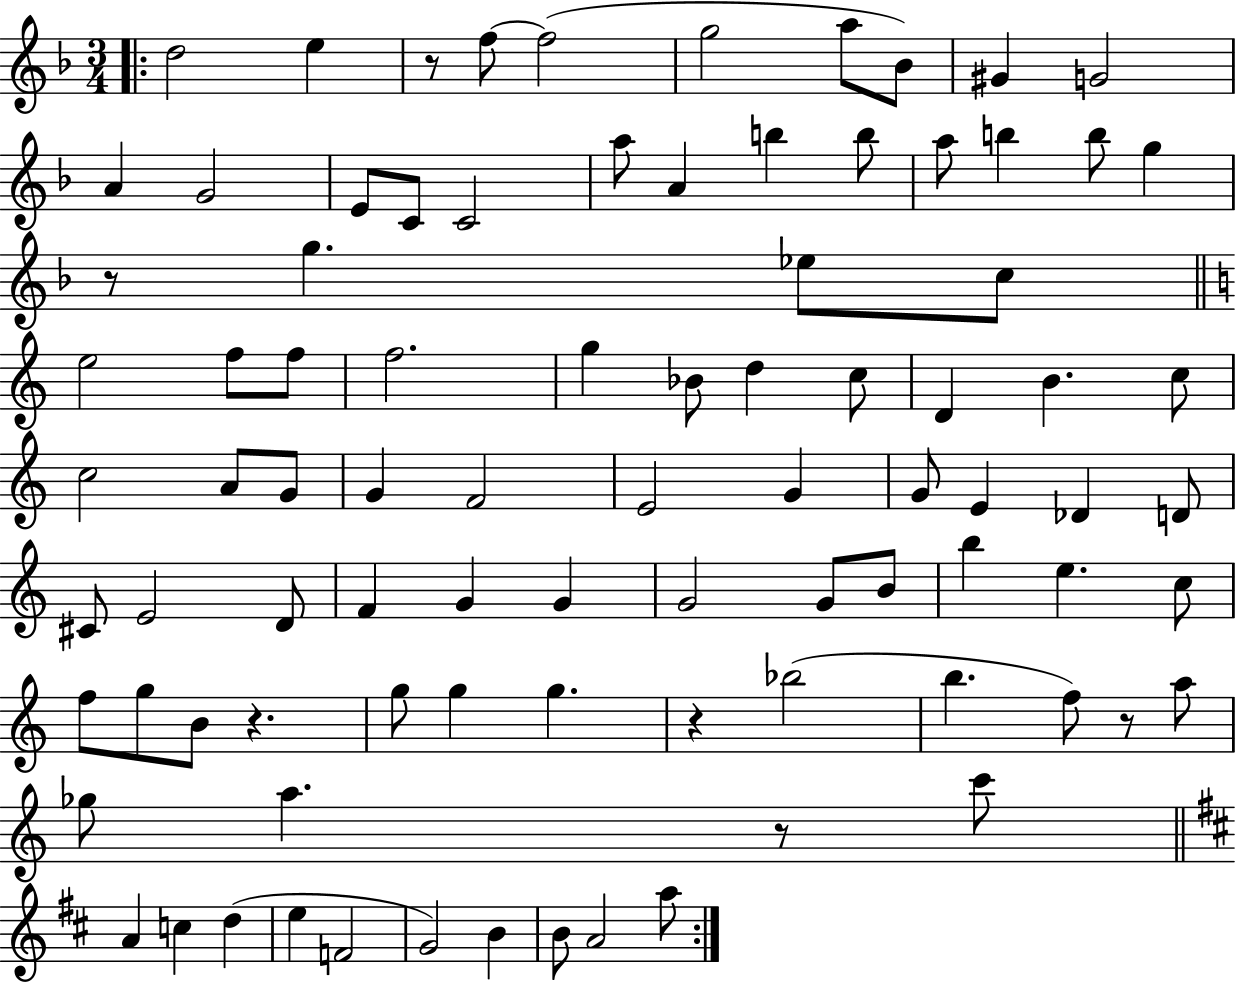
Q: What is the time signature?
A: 3/4